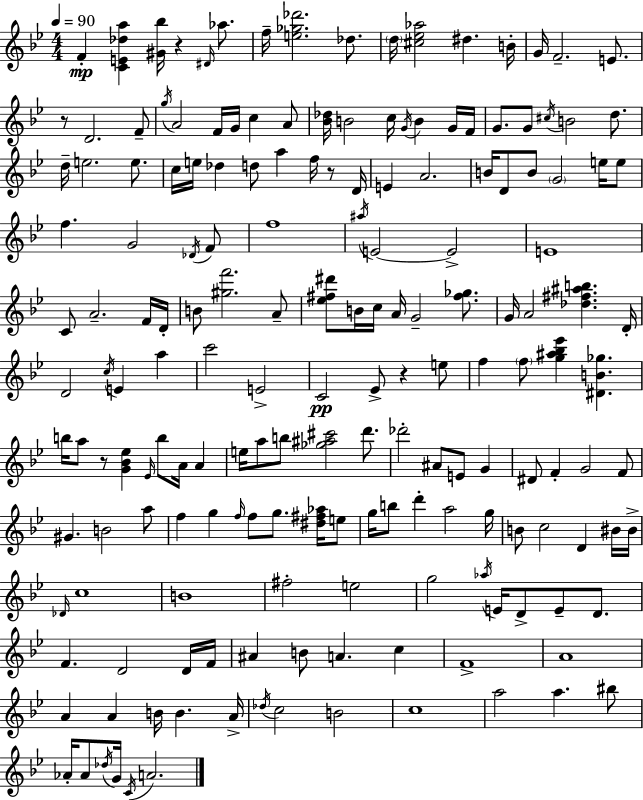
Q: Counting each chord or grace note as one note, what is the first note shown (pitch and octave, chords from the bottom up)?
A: F4